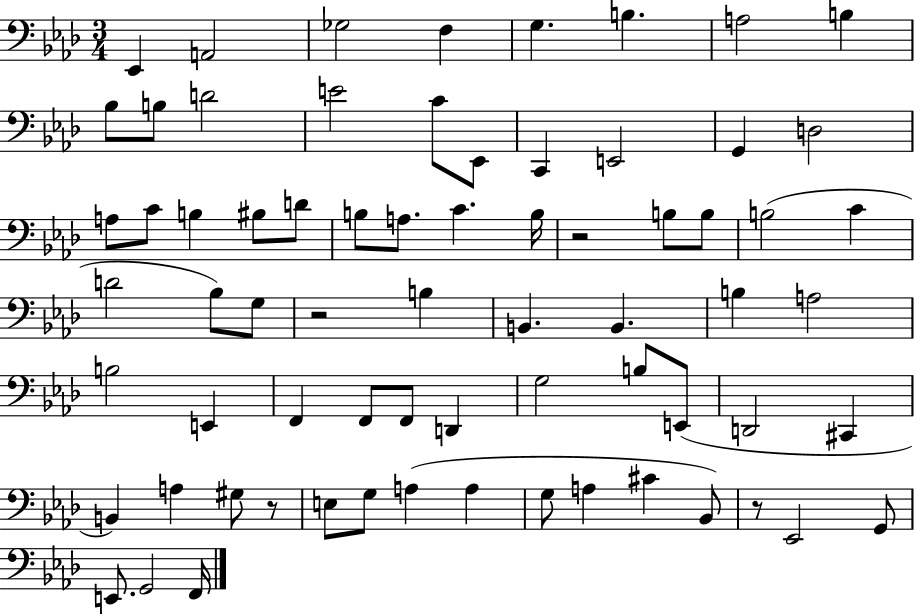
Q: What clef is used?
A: bass